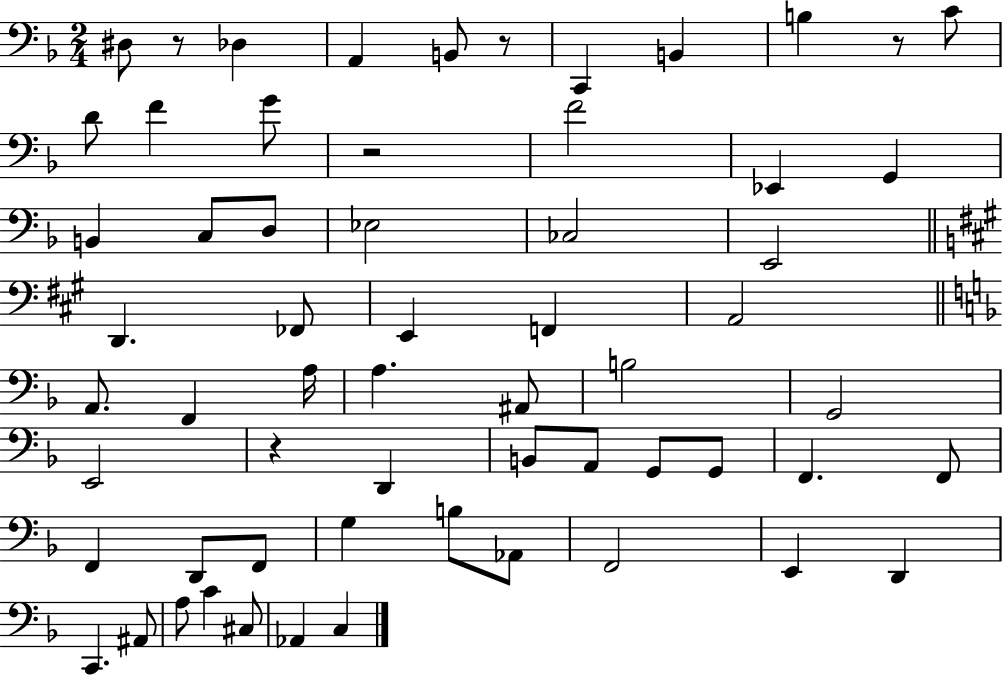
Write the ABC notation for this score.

X:1
T:
M:2/4
L:1/8
K:F clef=bass
^D, z _D,2 | A,,2 =B,, z | C,,2 =B,,2 | =B,2 z C |
D F2 G | z4 | F4 | _E,,2 G,,2 |
=B,,2 C, D, | _E,4 | _C,4 | E,,4 ||
K:A clef=bass
D,,3 _F,, | E,,2 =F,,2 | A,,4 ||
K:Dm clef=bass
A,,3/2 F,,2 A,/2 | A,3 ^A,, | =B,4 | G,,4 |
E,,4 | z2 D,,2 | =B,, A,, G,, G,, | F,,3 F,, |
F,,2 D,, F,, | G,2 =B, _A,, | F,,4 | E,,2 D,,2 |
C,,3 ^A,, | A, C2 ^C, | _A,,2 C,2 |]